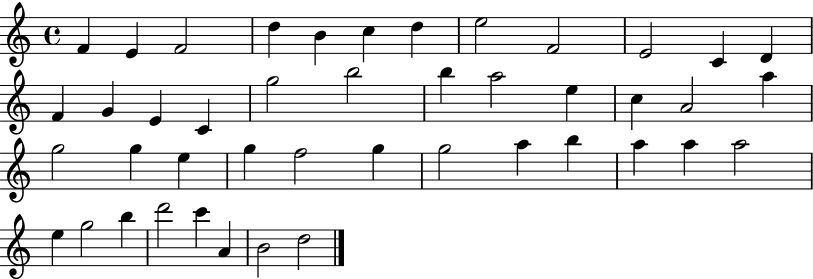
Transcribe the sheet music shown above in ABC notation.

X:1
T:
M:C
L:1/8
K:C
F2 E2 F4 | d2 B2 c2 d2 | e4 F4 | E4 C2 D2 |
F2 G2 E2 C2 | g4 b4 | b2 a4 e2 | c2 A4 a2 |
g4 g2 e2 | g2 f4 g2 | g4 a2 b2 | a2 a2 a4 |
e2 g4 b2 | d'4 c'2 A2 | B4 d4 |]